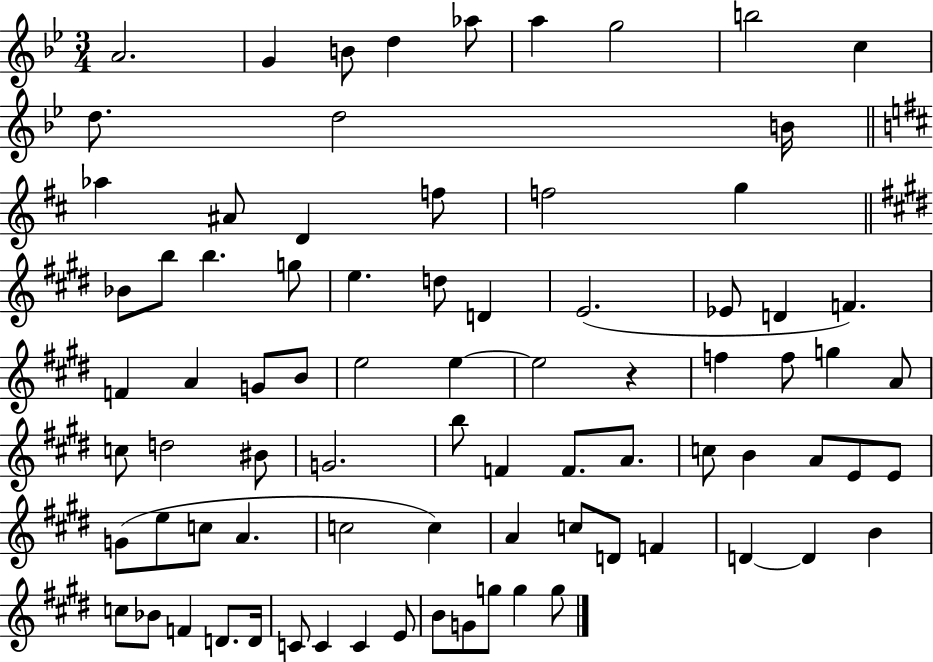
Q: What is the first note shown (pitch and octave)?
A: A4